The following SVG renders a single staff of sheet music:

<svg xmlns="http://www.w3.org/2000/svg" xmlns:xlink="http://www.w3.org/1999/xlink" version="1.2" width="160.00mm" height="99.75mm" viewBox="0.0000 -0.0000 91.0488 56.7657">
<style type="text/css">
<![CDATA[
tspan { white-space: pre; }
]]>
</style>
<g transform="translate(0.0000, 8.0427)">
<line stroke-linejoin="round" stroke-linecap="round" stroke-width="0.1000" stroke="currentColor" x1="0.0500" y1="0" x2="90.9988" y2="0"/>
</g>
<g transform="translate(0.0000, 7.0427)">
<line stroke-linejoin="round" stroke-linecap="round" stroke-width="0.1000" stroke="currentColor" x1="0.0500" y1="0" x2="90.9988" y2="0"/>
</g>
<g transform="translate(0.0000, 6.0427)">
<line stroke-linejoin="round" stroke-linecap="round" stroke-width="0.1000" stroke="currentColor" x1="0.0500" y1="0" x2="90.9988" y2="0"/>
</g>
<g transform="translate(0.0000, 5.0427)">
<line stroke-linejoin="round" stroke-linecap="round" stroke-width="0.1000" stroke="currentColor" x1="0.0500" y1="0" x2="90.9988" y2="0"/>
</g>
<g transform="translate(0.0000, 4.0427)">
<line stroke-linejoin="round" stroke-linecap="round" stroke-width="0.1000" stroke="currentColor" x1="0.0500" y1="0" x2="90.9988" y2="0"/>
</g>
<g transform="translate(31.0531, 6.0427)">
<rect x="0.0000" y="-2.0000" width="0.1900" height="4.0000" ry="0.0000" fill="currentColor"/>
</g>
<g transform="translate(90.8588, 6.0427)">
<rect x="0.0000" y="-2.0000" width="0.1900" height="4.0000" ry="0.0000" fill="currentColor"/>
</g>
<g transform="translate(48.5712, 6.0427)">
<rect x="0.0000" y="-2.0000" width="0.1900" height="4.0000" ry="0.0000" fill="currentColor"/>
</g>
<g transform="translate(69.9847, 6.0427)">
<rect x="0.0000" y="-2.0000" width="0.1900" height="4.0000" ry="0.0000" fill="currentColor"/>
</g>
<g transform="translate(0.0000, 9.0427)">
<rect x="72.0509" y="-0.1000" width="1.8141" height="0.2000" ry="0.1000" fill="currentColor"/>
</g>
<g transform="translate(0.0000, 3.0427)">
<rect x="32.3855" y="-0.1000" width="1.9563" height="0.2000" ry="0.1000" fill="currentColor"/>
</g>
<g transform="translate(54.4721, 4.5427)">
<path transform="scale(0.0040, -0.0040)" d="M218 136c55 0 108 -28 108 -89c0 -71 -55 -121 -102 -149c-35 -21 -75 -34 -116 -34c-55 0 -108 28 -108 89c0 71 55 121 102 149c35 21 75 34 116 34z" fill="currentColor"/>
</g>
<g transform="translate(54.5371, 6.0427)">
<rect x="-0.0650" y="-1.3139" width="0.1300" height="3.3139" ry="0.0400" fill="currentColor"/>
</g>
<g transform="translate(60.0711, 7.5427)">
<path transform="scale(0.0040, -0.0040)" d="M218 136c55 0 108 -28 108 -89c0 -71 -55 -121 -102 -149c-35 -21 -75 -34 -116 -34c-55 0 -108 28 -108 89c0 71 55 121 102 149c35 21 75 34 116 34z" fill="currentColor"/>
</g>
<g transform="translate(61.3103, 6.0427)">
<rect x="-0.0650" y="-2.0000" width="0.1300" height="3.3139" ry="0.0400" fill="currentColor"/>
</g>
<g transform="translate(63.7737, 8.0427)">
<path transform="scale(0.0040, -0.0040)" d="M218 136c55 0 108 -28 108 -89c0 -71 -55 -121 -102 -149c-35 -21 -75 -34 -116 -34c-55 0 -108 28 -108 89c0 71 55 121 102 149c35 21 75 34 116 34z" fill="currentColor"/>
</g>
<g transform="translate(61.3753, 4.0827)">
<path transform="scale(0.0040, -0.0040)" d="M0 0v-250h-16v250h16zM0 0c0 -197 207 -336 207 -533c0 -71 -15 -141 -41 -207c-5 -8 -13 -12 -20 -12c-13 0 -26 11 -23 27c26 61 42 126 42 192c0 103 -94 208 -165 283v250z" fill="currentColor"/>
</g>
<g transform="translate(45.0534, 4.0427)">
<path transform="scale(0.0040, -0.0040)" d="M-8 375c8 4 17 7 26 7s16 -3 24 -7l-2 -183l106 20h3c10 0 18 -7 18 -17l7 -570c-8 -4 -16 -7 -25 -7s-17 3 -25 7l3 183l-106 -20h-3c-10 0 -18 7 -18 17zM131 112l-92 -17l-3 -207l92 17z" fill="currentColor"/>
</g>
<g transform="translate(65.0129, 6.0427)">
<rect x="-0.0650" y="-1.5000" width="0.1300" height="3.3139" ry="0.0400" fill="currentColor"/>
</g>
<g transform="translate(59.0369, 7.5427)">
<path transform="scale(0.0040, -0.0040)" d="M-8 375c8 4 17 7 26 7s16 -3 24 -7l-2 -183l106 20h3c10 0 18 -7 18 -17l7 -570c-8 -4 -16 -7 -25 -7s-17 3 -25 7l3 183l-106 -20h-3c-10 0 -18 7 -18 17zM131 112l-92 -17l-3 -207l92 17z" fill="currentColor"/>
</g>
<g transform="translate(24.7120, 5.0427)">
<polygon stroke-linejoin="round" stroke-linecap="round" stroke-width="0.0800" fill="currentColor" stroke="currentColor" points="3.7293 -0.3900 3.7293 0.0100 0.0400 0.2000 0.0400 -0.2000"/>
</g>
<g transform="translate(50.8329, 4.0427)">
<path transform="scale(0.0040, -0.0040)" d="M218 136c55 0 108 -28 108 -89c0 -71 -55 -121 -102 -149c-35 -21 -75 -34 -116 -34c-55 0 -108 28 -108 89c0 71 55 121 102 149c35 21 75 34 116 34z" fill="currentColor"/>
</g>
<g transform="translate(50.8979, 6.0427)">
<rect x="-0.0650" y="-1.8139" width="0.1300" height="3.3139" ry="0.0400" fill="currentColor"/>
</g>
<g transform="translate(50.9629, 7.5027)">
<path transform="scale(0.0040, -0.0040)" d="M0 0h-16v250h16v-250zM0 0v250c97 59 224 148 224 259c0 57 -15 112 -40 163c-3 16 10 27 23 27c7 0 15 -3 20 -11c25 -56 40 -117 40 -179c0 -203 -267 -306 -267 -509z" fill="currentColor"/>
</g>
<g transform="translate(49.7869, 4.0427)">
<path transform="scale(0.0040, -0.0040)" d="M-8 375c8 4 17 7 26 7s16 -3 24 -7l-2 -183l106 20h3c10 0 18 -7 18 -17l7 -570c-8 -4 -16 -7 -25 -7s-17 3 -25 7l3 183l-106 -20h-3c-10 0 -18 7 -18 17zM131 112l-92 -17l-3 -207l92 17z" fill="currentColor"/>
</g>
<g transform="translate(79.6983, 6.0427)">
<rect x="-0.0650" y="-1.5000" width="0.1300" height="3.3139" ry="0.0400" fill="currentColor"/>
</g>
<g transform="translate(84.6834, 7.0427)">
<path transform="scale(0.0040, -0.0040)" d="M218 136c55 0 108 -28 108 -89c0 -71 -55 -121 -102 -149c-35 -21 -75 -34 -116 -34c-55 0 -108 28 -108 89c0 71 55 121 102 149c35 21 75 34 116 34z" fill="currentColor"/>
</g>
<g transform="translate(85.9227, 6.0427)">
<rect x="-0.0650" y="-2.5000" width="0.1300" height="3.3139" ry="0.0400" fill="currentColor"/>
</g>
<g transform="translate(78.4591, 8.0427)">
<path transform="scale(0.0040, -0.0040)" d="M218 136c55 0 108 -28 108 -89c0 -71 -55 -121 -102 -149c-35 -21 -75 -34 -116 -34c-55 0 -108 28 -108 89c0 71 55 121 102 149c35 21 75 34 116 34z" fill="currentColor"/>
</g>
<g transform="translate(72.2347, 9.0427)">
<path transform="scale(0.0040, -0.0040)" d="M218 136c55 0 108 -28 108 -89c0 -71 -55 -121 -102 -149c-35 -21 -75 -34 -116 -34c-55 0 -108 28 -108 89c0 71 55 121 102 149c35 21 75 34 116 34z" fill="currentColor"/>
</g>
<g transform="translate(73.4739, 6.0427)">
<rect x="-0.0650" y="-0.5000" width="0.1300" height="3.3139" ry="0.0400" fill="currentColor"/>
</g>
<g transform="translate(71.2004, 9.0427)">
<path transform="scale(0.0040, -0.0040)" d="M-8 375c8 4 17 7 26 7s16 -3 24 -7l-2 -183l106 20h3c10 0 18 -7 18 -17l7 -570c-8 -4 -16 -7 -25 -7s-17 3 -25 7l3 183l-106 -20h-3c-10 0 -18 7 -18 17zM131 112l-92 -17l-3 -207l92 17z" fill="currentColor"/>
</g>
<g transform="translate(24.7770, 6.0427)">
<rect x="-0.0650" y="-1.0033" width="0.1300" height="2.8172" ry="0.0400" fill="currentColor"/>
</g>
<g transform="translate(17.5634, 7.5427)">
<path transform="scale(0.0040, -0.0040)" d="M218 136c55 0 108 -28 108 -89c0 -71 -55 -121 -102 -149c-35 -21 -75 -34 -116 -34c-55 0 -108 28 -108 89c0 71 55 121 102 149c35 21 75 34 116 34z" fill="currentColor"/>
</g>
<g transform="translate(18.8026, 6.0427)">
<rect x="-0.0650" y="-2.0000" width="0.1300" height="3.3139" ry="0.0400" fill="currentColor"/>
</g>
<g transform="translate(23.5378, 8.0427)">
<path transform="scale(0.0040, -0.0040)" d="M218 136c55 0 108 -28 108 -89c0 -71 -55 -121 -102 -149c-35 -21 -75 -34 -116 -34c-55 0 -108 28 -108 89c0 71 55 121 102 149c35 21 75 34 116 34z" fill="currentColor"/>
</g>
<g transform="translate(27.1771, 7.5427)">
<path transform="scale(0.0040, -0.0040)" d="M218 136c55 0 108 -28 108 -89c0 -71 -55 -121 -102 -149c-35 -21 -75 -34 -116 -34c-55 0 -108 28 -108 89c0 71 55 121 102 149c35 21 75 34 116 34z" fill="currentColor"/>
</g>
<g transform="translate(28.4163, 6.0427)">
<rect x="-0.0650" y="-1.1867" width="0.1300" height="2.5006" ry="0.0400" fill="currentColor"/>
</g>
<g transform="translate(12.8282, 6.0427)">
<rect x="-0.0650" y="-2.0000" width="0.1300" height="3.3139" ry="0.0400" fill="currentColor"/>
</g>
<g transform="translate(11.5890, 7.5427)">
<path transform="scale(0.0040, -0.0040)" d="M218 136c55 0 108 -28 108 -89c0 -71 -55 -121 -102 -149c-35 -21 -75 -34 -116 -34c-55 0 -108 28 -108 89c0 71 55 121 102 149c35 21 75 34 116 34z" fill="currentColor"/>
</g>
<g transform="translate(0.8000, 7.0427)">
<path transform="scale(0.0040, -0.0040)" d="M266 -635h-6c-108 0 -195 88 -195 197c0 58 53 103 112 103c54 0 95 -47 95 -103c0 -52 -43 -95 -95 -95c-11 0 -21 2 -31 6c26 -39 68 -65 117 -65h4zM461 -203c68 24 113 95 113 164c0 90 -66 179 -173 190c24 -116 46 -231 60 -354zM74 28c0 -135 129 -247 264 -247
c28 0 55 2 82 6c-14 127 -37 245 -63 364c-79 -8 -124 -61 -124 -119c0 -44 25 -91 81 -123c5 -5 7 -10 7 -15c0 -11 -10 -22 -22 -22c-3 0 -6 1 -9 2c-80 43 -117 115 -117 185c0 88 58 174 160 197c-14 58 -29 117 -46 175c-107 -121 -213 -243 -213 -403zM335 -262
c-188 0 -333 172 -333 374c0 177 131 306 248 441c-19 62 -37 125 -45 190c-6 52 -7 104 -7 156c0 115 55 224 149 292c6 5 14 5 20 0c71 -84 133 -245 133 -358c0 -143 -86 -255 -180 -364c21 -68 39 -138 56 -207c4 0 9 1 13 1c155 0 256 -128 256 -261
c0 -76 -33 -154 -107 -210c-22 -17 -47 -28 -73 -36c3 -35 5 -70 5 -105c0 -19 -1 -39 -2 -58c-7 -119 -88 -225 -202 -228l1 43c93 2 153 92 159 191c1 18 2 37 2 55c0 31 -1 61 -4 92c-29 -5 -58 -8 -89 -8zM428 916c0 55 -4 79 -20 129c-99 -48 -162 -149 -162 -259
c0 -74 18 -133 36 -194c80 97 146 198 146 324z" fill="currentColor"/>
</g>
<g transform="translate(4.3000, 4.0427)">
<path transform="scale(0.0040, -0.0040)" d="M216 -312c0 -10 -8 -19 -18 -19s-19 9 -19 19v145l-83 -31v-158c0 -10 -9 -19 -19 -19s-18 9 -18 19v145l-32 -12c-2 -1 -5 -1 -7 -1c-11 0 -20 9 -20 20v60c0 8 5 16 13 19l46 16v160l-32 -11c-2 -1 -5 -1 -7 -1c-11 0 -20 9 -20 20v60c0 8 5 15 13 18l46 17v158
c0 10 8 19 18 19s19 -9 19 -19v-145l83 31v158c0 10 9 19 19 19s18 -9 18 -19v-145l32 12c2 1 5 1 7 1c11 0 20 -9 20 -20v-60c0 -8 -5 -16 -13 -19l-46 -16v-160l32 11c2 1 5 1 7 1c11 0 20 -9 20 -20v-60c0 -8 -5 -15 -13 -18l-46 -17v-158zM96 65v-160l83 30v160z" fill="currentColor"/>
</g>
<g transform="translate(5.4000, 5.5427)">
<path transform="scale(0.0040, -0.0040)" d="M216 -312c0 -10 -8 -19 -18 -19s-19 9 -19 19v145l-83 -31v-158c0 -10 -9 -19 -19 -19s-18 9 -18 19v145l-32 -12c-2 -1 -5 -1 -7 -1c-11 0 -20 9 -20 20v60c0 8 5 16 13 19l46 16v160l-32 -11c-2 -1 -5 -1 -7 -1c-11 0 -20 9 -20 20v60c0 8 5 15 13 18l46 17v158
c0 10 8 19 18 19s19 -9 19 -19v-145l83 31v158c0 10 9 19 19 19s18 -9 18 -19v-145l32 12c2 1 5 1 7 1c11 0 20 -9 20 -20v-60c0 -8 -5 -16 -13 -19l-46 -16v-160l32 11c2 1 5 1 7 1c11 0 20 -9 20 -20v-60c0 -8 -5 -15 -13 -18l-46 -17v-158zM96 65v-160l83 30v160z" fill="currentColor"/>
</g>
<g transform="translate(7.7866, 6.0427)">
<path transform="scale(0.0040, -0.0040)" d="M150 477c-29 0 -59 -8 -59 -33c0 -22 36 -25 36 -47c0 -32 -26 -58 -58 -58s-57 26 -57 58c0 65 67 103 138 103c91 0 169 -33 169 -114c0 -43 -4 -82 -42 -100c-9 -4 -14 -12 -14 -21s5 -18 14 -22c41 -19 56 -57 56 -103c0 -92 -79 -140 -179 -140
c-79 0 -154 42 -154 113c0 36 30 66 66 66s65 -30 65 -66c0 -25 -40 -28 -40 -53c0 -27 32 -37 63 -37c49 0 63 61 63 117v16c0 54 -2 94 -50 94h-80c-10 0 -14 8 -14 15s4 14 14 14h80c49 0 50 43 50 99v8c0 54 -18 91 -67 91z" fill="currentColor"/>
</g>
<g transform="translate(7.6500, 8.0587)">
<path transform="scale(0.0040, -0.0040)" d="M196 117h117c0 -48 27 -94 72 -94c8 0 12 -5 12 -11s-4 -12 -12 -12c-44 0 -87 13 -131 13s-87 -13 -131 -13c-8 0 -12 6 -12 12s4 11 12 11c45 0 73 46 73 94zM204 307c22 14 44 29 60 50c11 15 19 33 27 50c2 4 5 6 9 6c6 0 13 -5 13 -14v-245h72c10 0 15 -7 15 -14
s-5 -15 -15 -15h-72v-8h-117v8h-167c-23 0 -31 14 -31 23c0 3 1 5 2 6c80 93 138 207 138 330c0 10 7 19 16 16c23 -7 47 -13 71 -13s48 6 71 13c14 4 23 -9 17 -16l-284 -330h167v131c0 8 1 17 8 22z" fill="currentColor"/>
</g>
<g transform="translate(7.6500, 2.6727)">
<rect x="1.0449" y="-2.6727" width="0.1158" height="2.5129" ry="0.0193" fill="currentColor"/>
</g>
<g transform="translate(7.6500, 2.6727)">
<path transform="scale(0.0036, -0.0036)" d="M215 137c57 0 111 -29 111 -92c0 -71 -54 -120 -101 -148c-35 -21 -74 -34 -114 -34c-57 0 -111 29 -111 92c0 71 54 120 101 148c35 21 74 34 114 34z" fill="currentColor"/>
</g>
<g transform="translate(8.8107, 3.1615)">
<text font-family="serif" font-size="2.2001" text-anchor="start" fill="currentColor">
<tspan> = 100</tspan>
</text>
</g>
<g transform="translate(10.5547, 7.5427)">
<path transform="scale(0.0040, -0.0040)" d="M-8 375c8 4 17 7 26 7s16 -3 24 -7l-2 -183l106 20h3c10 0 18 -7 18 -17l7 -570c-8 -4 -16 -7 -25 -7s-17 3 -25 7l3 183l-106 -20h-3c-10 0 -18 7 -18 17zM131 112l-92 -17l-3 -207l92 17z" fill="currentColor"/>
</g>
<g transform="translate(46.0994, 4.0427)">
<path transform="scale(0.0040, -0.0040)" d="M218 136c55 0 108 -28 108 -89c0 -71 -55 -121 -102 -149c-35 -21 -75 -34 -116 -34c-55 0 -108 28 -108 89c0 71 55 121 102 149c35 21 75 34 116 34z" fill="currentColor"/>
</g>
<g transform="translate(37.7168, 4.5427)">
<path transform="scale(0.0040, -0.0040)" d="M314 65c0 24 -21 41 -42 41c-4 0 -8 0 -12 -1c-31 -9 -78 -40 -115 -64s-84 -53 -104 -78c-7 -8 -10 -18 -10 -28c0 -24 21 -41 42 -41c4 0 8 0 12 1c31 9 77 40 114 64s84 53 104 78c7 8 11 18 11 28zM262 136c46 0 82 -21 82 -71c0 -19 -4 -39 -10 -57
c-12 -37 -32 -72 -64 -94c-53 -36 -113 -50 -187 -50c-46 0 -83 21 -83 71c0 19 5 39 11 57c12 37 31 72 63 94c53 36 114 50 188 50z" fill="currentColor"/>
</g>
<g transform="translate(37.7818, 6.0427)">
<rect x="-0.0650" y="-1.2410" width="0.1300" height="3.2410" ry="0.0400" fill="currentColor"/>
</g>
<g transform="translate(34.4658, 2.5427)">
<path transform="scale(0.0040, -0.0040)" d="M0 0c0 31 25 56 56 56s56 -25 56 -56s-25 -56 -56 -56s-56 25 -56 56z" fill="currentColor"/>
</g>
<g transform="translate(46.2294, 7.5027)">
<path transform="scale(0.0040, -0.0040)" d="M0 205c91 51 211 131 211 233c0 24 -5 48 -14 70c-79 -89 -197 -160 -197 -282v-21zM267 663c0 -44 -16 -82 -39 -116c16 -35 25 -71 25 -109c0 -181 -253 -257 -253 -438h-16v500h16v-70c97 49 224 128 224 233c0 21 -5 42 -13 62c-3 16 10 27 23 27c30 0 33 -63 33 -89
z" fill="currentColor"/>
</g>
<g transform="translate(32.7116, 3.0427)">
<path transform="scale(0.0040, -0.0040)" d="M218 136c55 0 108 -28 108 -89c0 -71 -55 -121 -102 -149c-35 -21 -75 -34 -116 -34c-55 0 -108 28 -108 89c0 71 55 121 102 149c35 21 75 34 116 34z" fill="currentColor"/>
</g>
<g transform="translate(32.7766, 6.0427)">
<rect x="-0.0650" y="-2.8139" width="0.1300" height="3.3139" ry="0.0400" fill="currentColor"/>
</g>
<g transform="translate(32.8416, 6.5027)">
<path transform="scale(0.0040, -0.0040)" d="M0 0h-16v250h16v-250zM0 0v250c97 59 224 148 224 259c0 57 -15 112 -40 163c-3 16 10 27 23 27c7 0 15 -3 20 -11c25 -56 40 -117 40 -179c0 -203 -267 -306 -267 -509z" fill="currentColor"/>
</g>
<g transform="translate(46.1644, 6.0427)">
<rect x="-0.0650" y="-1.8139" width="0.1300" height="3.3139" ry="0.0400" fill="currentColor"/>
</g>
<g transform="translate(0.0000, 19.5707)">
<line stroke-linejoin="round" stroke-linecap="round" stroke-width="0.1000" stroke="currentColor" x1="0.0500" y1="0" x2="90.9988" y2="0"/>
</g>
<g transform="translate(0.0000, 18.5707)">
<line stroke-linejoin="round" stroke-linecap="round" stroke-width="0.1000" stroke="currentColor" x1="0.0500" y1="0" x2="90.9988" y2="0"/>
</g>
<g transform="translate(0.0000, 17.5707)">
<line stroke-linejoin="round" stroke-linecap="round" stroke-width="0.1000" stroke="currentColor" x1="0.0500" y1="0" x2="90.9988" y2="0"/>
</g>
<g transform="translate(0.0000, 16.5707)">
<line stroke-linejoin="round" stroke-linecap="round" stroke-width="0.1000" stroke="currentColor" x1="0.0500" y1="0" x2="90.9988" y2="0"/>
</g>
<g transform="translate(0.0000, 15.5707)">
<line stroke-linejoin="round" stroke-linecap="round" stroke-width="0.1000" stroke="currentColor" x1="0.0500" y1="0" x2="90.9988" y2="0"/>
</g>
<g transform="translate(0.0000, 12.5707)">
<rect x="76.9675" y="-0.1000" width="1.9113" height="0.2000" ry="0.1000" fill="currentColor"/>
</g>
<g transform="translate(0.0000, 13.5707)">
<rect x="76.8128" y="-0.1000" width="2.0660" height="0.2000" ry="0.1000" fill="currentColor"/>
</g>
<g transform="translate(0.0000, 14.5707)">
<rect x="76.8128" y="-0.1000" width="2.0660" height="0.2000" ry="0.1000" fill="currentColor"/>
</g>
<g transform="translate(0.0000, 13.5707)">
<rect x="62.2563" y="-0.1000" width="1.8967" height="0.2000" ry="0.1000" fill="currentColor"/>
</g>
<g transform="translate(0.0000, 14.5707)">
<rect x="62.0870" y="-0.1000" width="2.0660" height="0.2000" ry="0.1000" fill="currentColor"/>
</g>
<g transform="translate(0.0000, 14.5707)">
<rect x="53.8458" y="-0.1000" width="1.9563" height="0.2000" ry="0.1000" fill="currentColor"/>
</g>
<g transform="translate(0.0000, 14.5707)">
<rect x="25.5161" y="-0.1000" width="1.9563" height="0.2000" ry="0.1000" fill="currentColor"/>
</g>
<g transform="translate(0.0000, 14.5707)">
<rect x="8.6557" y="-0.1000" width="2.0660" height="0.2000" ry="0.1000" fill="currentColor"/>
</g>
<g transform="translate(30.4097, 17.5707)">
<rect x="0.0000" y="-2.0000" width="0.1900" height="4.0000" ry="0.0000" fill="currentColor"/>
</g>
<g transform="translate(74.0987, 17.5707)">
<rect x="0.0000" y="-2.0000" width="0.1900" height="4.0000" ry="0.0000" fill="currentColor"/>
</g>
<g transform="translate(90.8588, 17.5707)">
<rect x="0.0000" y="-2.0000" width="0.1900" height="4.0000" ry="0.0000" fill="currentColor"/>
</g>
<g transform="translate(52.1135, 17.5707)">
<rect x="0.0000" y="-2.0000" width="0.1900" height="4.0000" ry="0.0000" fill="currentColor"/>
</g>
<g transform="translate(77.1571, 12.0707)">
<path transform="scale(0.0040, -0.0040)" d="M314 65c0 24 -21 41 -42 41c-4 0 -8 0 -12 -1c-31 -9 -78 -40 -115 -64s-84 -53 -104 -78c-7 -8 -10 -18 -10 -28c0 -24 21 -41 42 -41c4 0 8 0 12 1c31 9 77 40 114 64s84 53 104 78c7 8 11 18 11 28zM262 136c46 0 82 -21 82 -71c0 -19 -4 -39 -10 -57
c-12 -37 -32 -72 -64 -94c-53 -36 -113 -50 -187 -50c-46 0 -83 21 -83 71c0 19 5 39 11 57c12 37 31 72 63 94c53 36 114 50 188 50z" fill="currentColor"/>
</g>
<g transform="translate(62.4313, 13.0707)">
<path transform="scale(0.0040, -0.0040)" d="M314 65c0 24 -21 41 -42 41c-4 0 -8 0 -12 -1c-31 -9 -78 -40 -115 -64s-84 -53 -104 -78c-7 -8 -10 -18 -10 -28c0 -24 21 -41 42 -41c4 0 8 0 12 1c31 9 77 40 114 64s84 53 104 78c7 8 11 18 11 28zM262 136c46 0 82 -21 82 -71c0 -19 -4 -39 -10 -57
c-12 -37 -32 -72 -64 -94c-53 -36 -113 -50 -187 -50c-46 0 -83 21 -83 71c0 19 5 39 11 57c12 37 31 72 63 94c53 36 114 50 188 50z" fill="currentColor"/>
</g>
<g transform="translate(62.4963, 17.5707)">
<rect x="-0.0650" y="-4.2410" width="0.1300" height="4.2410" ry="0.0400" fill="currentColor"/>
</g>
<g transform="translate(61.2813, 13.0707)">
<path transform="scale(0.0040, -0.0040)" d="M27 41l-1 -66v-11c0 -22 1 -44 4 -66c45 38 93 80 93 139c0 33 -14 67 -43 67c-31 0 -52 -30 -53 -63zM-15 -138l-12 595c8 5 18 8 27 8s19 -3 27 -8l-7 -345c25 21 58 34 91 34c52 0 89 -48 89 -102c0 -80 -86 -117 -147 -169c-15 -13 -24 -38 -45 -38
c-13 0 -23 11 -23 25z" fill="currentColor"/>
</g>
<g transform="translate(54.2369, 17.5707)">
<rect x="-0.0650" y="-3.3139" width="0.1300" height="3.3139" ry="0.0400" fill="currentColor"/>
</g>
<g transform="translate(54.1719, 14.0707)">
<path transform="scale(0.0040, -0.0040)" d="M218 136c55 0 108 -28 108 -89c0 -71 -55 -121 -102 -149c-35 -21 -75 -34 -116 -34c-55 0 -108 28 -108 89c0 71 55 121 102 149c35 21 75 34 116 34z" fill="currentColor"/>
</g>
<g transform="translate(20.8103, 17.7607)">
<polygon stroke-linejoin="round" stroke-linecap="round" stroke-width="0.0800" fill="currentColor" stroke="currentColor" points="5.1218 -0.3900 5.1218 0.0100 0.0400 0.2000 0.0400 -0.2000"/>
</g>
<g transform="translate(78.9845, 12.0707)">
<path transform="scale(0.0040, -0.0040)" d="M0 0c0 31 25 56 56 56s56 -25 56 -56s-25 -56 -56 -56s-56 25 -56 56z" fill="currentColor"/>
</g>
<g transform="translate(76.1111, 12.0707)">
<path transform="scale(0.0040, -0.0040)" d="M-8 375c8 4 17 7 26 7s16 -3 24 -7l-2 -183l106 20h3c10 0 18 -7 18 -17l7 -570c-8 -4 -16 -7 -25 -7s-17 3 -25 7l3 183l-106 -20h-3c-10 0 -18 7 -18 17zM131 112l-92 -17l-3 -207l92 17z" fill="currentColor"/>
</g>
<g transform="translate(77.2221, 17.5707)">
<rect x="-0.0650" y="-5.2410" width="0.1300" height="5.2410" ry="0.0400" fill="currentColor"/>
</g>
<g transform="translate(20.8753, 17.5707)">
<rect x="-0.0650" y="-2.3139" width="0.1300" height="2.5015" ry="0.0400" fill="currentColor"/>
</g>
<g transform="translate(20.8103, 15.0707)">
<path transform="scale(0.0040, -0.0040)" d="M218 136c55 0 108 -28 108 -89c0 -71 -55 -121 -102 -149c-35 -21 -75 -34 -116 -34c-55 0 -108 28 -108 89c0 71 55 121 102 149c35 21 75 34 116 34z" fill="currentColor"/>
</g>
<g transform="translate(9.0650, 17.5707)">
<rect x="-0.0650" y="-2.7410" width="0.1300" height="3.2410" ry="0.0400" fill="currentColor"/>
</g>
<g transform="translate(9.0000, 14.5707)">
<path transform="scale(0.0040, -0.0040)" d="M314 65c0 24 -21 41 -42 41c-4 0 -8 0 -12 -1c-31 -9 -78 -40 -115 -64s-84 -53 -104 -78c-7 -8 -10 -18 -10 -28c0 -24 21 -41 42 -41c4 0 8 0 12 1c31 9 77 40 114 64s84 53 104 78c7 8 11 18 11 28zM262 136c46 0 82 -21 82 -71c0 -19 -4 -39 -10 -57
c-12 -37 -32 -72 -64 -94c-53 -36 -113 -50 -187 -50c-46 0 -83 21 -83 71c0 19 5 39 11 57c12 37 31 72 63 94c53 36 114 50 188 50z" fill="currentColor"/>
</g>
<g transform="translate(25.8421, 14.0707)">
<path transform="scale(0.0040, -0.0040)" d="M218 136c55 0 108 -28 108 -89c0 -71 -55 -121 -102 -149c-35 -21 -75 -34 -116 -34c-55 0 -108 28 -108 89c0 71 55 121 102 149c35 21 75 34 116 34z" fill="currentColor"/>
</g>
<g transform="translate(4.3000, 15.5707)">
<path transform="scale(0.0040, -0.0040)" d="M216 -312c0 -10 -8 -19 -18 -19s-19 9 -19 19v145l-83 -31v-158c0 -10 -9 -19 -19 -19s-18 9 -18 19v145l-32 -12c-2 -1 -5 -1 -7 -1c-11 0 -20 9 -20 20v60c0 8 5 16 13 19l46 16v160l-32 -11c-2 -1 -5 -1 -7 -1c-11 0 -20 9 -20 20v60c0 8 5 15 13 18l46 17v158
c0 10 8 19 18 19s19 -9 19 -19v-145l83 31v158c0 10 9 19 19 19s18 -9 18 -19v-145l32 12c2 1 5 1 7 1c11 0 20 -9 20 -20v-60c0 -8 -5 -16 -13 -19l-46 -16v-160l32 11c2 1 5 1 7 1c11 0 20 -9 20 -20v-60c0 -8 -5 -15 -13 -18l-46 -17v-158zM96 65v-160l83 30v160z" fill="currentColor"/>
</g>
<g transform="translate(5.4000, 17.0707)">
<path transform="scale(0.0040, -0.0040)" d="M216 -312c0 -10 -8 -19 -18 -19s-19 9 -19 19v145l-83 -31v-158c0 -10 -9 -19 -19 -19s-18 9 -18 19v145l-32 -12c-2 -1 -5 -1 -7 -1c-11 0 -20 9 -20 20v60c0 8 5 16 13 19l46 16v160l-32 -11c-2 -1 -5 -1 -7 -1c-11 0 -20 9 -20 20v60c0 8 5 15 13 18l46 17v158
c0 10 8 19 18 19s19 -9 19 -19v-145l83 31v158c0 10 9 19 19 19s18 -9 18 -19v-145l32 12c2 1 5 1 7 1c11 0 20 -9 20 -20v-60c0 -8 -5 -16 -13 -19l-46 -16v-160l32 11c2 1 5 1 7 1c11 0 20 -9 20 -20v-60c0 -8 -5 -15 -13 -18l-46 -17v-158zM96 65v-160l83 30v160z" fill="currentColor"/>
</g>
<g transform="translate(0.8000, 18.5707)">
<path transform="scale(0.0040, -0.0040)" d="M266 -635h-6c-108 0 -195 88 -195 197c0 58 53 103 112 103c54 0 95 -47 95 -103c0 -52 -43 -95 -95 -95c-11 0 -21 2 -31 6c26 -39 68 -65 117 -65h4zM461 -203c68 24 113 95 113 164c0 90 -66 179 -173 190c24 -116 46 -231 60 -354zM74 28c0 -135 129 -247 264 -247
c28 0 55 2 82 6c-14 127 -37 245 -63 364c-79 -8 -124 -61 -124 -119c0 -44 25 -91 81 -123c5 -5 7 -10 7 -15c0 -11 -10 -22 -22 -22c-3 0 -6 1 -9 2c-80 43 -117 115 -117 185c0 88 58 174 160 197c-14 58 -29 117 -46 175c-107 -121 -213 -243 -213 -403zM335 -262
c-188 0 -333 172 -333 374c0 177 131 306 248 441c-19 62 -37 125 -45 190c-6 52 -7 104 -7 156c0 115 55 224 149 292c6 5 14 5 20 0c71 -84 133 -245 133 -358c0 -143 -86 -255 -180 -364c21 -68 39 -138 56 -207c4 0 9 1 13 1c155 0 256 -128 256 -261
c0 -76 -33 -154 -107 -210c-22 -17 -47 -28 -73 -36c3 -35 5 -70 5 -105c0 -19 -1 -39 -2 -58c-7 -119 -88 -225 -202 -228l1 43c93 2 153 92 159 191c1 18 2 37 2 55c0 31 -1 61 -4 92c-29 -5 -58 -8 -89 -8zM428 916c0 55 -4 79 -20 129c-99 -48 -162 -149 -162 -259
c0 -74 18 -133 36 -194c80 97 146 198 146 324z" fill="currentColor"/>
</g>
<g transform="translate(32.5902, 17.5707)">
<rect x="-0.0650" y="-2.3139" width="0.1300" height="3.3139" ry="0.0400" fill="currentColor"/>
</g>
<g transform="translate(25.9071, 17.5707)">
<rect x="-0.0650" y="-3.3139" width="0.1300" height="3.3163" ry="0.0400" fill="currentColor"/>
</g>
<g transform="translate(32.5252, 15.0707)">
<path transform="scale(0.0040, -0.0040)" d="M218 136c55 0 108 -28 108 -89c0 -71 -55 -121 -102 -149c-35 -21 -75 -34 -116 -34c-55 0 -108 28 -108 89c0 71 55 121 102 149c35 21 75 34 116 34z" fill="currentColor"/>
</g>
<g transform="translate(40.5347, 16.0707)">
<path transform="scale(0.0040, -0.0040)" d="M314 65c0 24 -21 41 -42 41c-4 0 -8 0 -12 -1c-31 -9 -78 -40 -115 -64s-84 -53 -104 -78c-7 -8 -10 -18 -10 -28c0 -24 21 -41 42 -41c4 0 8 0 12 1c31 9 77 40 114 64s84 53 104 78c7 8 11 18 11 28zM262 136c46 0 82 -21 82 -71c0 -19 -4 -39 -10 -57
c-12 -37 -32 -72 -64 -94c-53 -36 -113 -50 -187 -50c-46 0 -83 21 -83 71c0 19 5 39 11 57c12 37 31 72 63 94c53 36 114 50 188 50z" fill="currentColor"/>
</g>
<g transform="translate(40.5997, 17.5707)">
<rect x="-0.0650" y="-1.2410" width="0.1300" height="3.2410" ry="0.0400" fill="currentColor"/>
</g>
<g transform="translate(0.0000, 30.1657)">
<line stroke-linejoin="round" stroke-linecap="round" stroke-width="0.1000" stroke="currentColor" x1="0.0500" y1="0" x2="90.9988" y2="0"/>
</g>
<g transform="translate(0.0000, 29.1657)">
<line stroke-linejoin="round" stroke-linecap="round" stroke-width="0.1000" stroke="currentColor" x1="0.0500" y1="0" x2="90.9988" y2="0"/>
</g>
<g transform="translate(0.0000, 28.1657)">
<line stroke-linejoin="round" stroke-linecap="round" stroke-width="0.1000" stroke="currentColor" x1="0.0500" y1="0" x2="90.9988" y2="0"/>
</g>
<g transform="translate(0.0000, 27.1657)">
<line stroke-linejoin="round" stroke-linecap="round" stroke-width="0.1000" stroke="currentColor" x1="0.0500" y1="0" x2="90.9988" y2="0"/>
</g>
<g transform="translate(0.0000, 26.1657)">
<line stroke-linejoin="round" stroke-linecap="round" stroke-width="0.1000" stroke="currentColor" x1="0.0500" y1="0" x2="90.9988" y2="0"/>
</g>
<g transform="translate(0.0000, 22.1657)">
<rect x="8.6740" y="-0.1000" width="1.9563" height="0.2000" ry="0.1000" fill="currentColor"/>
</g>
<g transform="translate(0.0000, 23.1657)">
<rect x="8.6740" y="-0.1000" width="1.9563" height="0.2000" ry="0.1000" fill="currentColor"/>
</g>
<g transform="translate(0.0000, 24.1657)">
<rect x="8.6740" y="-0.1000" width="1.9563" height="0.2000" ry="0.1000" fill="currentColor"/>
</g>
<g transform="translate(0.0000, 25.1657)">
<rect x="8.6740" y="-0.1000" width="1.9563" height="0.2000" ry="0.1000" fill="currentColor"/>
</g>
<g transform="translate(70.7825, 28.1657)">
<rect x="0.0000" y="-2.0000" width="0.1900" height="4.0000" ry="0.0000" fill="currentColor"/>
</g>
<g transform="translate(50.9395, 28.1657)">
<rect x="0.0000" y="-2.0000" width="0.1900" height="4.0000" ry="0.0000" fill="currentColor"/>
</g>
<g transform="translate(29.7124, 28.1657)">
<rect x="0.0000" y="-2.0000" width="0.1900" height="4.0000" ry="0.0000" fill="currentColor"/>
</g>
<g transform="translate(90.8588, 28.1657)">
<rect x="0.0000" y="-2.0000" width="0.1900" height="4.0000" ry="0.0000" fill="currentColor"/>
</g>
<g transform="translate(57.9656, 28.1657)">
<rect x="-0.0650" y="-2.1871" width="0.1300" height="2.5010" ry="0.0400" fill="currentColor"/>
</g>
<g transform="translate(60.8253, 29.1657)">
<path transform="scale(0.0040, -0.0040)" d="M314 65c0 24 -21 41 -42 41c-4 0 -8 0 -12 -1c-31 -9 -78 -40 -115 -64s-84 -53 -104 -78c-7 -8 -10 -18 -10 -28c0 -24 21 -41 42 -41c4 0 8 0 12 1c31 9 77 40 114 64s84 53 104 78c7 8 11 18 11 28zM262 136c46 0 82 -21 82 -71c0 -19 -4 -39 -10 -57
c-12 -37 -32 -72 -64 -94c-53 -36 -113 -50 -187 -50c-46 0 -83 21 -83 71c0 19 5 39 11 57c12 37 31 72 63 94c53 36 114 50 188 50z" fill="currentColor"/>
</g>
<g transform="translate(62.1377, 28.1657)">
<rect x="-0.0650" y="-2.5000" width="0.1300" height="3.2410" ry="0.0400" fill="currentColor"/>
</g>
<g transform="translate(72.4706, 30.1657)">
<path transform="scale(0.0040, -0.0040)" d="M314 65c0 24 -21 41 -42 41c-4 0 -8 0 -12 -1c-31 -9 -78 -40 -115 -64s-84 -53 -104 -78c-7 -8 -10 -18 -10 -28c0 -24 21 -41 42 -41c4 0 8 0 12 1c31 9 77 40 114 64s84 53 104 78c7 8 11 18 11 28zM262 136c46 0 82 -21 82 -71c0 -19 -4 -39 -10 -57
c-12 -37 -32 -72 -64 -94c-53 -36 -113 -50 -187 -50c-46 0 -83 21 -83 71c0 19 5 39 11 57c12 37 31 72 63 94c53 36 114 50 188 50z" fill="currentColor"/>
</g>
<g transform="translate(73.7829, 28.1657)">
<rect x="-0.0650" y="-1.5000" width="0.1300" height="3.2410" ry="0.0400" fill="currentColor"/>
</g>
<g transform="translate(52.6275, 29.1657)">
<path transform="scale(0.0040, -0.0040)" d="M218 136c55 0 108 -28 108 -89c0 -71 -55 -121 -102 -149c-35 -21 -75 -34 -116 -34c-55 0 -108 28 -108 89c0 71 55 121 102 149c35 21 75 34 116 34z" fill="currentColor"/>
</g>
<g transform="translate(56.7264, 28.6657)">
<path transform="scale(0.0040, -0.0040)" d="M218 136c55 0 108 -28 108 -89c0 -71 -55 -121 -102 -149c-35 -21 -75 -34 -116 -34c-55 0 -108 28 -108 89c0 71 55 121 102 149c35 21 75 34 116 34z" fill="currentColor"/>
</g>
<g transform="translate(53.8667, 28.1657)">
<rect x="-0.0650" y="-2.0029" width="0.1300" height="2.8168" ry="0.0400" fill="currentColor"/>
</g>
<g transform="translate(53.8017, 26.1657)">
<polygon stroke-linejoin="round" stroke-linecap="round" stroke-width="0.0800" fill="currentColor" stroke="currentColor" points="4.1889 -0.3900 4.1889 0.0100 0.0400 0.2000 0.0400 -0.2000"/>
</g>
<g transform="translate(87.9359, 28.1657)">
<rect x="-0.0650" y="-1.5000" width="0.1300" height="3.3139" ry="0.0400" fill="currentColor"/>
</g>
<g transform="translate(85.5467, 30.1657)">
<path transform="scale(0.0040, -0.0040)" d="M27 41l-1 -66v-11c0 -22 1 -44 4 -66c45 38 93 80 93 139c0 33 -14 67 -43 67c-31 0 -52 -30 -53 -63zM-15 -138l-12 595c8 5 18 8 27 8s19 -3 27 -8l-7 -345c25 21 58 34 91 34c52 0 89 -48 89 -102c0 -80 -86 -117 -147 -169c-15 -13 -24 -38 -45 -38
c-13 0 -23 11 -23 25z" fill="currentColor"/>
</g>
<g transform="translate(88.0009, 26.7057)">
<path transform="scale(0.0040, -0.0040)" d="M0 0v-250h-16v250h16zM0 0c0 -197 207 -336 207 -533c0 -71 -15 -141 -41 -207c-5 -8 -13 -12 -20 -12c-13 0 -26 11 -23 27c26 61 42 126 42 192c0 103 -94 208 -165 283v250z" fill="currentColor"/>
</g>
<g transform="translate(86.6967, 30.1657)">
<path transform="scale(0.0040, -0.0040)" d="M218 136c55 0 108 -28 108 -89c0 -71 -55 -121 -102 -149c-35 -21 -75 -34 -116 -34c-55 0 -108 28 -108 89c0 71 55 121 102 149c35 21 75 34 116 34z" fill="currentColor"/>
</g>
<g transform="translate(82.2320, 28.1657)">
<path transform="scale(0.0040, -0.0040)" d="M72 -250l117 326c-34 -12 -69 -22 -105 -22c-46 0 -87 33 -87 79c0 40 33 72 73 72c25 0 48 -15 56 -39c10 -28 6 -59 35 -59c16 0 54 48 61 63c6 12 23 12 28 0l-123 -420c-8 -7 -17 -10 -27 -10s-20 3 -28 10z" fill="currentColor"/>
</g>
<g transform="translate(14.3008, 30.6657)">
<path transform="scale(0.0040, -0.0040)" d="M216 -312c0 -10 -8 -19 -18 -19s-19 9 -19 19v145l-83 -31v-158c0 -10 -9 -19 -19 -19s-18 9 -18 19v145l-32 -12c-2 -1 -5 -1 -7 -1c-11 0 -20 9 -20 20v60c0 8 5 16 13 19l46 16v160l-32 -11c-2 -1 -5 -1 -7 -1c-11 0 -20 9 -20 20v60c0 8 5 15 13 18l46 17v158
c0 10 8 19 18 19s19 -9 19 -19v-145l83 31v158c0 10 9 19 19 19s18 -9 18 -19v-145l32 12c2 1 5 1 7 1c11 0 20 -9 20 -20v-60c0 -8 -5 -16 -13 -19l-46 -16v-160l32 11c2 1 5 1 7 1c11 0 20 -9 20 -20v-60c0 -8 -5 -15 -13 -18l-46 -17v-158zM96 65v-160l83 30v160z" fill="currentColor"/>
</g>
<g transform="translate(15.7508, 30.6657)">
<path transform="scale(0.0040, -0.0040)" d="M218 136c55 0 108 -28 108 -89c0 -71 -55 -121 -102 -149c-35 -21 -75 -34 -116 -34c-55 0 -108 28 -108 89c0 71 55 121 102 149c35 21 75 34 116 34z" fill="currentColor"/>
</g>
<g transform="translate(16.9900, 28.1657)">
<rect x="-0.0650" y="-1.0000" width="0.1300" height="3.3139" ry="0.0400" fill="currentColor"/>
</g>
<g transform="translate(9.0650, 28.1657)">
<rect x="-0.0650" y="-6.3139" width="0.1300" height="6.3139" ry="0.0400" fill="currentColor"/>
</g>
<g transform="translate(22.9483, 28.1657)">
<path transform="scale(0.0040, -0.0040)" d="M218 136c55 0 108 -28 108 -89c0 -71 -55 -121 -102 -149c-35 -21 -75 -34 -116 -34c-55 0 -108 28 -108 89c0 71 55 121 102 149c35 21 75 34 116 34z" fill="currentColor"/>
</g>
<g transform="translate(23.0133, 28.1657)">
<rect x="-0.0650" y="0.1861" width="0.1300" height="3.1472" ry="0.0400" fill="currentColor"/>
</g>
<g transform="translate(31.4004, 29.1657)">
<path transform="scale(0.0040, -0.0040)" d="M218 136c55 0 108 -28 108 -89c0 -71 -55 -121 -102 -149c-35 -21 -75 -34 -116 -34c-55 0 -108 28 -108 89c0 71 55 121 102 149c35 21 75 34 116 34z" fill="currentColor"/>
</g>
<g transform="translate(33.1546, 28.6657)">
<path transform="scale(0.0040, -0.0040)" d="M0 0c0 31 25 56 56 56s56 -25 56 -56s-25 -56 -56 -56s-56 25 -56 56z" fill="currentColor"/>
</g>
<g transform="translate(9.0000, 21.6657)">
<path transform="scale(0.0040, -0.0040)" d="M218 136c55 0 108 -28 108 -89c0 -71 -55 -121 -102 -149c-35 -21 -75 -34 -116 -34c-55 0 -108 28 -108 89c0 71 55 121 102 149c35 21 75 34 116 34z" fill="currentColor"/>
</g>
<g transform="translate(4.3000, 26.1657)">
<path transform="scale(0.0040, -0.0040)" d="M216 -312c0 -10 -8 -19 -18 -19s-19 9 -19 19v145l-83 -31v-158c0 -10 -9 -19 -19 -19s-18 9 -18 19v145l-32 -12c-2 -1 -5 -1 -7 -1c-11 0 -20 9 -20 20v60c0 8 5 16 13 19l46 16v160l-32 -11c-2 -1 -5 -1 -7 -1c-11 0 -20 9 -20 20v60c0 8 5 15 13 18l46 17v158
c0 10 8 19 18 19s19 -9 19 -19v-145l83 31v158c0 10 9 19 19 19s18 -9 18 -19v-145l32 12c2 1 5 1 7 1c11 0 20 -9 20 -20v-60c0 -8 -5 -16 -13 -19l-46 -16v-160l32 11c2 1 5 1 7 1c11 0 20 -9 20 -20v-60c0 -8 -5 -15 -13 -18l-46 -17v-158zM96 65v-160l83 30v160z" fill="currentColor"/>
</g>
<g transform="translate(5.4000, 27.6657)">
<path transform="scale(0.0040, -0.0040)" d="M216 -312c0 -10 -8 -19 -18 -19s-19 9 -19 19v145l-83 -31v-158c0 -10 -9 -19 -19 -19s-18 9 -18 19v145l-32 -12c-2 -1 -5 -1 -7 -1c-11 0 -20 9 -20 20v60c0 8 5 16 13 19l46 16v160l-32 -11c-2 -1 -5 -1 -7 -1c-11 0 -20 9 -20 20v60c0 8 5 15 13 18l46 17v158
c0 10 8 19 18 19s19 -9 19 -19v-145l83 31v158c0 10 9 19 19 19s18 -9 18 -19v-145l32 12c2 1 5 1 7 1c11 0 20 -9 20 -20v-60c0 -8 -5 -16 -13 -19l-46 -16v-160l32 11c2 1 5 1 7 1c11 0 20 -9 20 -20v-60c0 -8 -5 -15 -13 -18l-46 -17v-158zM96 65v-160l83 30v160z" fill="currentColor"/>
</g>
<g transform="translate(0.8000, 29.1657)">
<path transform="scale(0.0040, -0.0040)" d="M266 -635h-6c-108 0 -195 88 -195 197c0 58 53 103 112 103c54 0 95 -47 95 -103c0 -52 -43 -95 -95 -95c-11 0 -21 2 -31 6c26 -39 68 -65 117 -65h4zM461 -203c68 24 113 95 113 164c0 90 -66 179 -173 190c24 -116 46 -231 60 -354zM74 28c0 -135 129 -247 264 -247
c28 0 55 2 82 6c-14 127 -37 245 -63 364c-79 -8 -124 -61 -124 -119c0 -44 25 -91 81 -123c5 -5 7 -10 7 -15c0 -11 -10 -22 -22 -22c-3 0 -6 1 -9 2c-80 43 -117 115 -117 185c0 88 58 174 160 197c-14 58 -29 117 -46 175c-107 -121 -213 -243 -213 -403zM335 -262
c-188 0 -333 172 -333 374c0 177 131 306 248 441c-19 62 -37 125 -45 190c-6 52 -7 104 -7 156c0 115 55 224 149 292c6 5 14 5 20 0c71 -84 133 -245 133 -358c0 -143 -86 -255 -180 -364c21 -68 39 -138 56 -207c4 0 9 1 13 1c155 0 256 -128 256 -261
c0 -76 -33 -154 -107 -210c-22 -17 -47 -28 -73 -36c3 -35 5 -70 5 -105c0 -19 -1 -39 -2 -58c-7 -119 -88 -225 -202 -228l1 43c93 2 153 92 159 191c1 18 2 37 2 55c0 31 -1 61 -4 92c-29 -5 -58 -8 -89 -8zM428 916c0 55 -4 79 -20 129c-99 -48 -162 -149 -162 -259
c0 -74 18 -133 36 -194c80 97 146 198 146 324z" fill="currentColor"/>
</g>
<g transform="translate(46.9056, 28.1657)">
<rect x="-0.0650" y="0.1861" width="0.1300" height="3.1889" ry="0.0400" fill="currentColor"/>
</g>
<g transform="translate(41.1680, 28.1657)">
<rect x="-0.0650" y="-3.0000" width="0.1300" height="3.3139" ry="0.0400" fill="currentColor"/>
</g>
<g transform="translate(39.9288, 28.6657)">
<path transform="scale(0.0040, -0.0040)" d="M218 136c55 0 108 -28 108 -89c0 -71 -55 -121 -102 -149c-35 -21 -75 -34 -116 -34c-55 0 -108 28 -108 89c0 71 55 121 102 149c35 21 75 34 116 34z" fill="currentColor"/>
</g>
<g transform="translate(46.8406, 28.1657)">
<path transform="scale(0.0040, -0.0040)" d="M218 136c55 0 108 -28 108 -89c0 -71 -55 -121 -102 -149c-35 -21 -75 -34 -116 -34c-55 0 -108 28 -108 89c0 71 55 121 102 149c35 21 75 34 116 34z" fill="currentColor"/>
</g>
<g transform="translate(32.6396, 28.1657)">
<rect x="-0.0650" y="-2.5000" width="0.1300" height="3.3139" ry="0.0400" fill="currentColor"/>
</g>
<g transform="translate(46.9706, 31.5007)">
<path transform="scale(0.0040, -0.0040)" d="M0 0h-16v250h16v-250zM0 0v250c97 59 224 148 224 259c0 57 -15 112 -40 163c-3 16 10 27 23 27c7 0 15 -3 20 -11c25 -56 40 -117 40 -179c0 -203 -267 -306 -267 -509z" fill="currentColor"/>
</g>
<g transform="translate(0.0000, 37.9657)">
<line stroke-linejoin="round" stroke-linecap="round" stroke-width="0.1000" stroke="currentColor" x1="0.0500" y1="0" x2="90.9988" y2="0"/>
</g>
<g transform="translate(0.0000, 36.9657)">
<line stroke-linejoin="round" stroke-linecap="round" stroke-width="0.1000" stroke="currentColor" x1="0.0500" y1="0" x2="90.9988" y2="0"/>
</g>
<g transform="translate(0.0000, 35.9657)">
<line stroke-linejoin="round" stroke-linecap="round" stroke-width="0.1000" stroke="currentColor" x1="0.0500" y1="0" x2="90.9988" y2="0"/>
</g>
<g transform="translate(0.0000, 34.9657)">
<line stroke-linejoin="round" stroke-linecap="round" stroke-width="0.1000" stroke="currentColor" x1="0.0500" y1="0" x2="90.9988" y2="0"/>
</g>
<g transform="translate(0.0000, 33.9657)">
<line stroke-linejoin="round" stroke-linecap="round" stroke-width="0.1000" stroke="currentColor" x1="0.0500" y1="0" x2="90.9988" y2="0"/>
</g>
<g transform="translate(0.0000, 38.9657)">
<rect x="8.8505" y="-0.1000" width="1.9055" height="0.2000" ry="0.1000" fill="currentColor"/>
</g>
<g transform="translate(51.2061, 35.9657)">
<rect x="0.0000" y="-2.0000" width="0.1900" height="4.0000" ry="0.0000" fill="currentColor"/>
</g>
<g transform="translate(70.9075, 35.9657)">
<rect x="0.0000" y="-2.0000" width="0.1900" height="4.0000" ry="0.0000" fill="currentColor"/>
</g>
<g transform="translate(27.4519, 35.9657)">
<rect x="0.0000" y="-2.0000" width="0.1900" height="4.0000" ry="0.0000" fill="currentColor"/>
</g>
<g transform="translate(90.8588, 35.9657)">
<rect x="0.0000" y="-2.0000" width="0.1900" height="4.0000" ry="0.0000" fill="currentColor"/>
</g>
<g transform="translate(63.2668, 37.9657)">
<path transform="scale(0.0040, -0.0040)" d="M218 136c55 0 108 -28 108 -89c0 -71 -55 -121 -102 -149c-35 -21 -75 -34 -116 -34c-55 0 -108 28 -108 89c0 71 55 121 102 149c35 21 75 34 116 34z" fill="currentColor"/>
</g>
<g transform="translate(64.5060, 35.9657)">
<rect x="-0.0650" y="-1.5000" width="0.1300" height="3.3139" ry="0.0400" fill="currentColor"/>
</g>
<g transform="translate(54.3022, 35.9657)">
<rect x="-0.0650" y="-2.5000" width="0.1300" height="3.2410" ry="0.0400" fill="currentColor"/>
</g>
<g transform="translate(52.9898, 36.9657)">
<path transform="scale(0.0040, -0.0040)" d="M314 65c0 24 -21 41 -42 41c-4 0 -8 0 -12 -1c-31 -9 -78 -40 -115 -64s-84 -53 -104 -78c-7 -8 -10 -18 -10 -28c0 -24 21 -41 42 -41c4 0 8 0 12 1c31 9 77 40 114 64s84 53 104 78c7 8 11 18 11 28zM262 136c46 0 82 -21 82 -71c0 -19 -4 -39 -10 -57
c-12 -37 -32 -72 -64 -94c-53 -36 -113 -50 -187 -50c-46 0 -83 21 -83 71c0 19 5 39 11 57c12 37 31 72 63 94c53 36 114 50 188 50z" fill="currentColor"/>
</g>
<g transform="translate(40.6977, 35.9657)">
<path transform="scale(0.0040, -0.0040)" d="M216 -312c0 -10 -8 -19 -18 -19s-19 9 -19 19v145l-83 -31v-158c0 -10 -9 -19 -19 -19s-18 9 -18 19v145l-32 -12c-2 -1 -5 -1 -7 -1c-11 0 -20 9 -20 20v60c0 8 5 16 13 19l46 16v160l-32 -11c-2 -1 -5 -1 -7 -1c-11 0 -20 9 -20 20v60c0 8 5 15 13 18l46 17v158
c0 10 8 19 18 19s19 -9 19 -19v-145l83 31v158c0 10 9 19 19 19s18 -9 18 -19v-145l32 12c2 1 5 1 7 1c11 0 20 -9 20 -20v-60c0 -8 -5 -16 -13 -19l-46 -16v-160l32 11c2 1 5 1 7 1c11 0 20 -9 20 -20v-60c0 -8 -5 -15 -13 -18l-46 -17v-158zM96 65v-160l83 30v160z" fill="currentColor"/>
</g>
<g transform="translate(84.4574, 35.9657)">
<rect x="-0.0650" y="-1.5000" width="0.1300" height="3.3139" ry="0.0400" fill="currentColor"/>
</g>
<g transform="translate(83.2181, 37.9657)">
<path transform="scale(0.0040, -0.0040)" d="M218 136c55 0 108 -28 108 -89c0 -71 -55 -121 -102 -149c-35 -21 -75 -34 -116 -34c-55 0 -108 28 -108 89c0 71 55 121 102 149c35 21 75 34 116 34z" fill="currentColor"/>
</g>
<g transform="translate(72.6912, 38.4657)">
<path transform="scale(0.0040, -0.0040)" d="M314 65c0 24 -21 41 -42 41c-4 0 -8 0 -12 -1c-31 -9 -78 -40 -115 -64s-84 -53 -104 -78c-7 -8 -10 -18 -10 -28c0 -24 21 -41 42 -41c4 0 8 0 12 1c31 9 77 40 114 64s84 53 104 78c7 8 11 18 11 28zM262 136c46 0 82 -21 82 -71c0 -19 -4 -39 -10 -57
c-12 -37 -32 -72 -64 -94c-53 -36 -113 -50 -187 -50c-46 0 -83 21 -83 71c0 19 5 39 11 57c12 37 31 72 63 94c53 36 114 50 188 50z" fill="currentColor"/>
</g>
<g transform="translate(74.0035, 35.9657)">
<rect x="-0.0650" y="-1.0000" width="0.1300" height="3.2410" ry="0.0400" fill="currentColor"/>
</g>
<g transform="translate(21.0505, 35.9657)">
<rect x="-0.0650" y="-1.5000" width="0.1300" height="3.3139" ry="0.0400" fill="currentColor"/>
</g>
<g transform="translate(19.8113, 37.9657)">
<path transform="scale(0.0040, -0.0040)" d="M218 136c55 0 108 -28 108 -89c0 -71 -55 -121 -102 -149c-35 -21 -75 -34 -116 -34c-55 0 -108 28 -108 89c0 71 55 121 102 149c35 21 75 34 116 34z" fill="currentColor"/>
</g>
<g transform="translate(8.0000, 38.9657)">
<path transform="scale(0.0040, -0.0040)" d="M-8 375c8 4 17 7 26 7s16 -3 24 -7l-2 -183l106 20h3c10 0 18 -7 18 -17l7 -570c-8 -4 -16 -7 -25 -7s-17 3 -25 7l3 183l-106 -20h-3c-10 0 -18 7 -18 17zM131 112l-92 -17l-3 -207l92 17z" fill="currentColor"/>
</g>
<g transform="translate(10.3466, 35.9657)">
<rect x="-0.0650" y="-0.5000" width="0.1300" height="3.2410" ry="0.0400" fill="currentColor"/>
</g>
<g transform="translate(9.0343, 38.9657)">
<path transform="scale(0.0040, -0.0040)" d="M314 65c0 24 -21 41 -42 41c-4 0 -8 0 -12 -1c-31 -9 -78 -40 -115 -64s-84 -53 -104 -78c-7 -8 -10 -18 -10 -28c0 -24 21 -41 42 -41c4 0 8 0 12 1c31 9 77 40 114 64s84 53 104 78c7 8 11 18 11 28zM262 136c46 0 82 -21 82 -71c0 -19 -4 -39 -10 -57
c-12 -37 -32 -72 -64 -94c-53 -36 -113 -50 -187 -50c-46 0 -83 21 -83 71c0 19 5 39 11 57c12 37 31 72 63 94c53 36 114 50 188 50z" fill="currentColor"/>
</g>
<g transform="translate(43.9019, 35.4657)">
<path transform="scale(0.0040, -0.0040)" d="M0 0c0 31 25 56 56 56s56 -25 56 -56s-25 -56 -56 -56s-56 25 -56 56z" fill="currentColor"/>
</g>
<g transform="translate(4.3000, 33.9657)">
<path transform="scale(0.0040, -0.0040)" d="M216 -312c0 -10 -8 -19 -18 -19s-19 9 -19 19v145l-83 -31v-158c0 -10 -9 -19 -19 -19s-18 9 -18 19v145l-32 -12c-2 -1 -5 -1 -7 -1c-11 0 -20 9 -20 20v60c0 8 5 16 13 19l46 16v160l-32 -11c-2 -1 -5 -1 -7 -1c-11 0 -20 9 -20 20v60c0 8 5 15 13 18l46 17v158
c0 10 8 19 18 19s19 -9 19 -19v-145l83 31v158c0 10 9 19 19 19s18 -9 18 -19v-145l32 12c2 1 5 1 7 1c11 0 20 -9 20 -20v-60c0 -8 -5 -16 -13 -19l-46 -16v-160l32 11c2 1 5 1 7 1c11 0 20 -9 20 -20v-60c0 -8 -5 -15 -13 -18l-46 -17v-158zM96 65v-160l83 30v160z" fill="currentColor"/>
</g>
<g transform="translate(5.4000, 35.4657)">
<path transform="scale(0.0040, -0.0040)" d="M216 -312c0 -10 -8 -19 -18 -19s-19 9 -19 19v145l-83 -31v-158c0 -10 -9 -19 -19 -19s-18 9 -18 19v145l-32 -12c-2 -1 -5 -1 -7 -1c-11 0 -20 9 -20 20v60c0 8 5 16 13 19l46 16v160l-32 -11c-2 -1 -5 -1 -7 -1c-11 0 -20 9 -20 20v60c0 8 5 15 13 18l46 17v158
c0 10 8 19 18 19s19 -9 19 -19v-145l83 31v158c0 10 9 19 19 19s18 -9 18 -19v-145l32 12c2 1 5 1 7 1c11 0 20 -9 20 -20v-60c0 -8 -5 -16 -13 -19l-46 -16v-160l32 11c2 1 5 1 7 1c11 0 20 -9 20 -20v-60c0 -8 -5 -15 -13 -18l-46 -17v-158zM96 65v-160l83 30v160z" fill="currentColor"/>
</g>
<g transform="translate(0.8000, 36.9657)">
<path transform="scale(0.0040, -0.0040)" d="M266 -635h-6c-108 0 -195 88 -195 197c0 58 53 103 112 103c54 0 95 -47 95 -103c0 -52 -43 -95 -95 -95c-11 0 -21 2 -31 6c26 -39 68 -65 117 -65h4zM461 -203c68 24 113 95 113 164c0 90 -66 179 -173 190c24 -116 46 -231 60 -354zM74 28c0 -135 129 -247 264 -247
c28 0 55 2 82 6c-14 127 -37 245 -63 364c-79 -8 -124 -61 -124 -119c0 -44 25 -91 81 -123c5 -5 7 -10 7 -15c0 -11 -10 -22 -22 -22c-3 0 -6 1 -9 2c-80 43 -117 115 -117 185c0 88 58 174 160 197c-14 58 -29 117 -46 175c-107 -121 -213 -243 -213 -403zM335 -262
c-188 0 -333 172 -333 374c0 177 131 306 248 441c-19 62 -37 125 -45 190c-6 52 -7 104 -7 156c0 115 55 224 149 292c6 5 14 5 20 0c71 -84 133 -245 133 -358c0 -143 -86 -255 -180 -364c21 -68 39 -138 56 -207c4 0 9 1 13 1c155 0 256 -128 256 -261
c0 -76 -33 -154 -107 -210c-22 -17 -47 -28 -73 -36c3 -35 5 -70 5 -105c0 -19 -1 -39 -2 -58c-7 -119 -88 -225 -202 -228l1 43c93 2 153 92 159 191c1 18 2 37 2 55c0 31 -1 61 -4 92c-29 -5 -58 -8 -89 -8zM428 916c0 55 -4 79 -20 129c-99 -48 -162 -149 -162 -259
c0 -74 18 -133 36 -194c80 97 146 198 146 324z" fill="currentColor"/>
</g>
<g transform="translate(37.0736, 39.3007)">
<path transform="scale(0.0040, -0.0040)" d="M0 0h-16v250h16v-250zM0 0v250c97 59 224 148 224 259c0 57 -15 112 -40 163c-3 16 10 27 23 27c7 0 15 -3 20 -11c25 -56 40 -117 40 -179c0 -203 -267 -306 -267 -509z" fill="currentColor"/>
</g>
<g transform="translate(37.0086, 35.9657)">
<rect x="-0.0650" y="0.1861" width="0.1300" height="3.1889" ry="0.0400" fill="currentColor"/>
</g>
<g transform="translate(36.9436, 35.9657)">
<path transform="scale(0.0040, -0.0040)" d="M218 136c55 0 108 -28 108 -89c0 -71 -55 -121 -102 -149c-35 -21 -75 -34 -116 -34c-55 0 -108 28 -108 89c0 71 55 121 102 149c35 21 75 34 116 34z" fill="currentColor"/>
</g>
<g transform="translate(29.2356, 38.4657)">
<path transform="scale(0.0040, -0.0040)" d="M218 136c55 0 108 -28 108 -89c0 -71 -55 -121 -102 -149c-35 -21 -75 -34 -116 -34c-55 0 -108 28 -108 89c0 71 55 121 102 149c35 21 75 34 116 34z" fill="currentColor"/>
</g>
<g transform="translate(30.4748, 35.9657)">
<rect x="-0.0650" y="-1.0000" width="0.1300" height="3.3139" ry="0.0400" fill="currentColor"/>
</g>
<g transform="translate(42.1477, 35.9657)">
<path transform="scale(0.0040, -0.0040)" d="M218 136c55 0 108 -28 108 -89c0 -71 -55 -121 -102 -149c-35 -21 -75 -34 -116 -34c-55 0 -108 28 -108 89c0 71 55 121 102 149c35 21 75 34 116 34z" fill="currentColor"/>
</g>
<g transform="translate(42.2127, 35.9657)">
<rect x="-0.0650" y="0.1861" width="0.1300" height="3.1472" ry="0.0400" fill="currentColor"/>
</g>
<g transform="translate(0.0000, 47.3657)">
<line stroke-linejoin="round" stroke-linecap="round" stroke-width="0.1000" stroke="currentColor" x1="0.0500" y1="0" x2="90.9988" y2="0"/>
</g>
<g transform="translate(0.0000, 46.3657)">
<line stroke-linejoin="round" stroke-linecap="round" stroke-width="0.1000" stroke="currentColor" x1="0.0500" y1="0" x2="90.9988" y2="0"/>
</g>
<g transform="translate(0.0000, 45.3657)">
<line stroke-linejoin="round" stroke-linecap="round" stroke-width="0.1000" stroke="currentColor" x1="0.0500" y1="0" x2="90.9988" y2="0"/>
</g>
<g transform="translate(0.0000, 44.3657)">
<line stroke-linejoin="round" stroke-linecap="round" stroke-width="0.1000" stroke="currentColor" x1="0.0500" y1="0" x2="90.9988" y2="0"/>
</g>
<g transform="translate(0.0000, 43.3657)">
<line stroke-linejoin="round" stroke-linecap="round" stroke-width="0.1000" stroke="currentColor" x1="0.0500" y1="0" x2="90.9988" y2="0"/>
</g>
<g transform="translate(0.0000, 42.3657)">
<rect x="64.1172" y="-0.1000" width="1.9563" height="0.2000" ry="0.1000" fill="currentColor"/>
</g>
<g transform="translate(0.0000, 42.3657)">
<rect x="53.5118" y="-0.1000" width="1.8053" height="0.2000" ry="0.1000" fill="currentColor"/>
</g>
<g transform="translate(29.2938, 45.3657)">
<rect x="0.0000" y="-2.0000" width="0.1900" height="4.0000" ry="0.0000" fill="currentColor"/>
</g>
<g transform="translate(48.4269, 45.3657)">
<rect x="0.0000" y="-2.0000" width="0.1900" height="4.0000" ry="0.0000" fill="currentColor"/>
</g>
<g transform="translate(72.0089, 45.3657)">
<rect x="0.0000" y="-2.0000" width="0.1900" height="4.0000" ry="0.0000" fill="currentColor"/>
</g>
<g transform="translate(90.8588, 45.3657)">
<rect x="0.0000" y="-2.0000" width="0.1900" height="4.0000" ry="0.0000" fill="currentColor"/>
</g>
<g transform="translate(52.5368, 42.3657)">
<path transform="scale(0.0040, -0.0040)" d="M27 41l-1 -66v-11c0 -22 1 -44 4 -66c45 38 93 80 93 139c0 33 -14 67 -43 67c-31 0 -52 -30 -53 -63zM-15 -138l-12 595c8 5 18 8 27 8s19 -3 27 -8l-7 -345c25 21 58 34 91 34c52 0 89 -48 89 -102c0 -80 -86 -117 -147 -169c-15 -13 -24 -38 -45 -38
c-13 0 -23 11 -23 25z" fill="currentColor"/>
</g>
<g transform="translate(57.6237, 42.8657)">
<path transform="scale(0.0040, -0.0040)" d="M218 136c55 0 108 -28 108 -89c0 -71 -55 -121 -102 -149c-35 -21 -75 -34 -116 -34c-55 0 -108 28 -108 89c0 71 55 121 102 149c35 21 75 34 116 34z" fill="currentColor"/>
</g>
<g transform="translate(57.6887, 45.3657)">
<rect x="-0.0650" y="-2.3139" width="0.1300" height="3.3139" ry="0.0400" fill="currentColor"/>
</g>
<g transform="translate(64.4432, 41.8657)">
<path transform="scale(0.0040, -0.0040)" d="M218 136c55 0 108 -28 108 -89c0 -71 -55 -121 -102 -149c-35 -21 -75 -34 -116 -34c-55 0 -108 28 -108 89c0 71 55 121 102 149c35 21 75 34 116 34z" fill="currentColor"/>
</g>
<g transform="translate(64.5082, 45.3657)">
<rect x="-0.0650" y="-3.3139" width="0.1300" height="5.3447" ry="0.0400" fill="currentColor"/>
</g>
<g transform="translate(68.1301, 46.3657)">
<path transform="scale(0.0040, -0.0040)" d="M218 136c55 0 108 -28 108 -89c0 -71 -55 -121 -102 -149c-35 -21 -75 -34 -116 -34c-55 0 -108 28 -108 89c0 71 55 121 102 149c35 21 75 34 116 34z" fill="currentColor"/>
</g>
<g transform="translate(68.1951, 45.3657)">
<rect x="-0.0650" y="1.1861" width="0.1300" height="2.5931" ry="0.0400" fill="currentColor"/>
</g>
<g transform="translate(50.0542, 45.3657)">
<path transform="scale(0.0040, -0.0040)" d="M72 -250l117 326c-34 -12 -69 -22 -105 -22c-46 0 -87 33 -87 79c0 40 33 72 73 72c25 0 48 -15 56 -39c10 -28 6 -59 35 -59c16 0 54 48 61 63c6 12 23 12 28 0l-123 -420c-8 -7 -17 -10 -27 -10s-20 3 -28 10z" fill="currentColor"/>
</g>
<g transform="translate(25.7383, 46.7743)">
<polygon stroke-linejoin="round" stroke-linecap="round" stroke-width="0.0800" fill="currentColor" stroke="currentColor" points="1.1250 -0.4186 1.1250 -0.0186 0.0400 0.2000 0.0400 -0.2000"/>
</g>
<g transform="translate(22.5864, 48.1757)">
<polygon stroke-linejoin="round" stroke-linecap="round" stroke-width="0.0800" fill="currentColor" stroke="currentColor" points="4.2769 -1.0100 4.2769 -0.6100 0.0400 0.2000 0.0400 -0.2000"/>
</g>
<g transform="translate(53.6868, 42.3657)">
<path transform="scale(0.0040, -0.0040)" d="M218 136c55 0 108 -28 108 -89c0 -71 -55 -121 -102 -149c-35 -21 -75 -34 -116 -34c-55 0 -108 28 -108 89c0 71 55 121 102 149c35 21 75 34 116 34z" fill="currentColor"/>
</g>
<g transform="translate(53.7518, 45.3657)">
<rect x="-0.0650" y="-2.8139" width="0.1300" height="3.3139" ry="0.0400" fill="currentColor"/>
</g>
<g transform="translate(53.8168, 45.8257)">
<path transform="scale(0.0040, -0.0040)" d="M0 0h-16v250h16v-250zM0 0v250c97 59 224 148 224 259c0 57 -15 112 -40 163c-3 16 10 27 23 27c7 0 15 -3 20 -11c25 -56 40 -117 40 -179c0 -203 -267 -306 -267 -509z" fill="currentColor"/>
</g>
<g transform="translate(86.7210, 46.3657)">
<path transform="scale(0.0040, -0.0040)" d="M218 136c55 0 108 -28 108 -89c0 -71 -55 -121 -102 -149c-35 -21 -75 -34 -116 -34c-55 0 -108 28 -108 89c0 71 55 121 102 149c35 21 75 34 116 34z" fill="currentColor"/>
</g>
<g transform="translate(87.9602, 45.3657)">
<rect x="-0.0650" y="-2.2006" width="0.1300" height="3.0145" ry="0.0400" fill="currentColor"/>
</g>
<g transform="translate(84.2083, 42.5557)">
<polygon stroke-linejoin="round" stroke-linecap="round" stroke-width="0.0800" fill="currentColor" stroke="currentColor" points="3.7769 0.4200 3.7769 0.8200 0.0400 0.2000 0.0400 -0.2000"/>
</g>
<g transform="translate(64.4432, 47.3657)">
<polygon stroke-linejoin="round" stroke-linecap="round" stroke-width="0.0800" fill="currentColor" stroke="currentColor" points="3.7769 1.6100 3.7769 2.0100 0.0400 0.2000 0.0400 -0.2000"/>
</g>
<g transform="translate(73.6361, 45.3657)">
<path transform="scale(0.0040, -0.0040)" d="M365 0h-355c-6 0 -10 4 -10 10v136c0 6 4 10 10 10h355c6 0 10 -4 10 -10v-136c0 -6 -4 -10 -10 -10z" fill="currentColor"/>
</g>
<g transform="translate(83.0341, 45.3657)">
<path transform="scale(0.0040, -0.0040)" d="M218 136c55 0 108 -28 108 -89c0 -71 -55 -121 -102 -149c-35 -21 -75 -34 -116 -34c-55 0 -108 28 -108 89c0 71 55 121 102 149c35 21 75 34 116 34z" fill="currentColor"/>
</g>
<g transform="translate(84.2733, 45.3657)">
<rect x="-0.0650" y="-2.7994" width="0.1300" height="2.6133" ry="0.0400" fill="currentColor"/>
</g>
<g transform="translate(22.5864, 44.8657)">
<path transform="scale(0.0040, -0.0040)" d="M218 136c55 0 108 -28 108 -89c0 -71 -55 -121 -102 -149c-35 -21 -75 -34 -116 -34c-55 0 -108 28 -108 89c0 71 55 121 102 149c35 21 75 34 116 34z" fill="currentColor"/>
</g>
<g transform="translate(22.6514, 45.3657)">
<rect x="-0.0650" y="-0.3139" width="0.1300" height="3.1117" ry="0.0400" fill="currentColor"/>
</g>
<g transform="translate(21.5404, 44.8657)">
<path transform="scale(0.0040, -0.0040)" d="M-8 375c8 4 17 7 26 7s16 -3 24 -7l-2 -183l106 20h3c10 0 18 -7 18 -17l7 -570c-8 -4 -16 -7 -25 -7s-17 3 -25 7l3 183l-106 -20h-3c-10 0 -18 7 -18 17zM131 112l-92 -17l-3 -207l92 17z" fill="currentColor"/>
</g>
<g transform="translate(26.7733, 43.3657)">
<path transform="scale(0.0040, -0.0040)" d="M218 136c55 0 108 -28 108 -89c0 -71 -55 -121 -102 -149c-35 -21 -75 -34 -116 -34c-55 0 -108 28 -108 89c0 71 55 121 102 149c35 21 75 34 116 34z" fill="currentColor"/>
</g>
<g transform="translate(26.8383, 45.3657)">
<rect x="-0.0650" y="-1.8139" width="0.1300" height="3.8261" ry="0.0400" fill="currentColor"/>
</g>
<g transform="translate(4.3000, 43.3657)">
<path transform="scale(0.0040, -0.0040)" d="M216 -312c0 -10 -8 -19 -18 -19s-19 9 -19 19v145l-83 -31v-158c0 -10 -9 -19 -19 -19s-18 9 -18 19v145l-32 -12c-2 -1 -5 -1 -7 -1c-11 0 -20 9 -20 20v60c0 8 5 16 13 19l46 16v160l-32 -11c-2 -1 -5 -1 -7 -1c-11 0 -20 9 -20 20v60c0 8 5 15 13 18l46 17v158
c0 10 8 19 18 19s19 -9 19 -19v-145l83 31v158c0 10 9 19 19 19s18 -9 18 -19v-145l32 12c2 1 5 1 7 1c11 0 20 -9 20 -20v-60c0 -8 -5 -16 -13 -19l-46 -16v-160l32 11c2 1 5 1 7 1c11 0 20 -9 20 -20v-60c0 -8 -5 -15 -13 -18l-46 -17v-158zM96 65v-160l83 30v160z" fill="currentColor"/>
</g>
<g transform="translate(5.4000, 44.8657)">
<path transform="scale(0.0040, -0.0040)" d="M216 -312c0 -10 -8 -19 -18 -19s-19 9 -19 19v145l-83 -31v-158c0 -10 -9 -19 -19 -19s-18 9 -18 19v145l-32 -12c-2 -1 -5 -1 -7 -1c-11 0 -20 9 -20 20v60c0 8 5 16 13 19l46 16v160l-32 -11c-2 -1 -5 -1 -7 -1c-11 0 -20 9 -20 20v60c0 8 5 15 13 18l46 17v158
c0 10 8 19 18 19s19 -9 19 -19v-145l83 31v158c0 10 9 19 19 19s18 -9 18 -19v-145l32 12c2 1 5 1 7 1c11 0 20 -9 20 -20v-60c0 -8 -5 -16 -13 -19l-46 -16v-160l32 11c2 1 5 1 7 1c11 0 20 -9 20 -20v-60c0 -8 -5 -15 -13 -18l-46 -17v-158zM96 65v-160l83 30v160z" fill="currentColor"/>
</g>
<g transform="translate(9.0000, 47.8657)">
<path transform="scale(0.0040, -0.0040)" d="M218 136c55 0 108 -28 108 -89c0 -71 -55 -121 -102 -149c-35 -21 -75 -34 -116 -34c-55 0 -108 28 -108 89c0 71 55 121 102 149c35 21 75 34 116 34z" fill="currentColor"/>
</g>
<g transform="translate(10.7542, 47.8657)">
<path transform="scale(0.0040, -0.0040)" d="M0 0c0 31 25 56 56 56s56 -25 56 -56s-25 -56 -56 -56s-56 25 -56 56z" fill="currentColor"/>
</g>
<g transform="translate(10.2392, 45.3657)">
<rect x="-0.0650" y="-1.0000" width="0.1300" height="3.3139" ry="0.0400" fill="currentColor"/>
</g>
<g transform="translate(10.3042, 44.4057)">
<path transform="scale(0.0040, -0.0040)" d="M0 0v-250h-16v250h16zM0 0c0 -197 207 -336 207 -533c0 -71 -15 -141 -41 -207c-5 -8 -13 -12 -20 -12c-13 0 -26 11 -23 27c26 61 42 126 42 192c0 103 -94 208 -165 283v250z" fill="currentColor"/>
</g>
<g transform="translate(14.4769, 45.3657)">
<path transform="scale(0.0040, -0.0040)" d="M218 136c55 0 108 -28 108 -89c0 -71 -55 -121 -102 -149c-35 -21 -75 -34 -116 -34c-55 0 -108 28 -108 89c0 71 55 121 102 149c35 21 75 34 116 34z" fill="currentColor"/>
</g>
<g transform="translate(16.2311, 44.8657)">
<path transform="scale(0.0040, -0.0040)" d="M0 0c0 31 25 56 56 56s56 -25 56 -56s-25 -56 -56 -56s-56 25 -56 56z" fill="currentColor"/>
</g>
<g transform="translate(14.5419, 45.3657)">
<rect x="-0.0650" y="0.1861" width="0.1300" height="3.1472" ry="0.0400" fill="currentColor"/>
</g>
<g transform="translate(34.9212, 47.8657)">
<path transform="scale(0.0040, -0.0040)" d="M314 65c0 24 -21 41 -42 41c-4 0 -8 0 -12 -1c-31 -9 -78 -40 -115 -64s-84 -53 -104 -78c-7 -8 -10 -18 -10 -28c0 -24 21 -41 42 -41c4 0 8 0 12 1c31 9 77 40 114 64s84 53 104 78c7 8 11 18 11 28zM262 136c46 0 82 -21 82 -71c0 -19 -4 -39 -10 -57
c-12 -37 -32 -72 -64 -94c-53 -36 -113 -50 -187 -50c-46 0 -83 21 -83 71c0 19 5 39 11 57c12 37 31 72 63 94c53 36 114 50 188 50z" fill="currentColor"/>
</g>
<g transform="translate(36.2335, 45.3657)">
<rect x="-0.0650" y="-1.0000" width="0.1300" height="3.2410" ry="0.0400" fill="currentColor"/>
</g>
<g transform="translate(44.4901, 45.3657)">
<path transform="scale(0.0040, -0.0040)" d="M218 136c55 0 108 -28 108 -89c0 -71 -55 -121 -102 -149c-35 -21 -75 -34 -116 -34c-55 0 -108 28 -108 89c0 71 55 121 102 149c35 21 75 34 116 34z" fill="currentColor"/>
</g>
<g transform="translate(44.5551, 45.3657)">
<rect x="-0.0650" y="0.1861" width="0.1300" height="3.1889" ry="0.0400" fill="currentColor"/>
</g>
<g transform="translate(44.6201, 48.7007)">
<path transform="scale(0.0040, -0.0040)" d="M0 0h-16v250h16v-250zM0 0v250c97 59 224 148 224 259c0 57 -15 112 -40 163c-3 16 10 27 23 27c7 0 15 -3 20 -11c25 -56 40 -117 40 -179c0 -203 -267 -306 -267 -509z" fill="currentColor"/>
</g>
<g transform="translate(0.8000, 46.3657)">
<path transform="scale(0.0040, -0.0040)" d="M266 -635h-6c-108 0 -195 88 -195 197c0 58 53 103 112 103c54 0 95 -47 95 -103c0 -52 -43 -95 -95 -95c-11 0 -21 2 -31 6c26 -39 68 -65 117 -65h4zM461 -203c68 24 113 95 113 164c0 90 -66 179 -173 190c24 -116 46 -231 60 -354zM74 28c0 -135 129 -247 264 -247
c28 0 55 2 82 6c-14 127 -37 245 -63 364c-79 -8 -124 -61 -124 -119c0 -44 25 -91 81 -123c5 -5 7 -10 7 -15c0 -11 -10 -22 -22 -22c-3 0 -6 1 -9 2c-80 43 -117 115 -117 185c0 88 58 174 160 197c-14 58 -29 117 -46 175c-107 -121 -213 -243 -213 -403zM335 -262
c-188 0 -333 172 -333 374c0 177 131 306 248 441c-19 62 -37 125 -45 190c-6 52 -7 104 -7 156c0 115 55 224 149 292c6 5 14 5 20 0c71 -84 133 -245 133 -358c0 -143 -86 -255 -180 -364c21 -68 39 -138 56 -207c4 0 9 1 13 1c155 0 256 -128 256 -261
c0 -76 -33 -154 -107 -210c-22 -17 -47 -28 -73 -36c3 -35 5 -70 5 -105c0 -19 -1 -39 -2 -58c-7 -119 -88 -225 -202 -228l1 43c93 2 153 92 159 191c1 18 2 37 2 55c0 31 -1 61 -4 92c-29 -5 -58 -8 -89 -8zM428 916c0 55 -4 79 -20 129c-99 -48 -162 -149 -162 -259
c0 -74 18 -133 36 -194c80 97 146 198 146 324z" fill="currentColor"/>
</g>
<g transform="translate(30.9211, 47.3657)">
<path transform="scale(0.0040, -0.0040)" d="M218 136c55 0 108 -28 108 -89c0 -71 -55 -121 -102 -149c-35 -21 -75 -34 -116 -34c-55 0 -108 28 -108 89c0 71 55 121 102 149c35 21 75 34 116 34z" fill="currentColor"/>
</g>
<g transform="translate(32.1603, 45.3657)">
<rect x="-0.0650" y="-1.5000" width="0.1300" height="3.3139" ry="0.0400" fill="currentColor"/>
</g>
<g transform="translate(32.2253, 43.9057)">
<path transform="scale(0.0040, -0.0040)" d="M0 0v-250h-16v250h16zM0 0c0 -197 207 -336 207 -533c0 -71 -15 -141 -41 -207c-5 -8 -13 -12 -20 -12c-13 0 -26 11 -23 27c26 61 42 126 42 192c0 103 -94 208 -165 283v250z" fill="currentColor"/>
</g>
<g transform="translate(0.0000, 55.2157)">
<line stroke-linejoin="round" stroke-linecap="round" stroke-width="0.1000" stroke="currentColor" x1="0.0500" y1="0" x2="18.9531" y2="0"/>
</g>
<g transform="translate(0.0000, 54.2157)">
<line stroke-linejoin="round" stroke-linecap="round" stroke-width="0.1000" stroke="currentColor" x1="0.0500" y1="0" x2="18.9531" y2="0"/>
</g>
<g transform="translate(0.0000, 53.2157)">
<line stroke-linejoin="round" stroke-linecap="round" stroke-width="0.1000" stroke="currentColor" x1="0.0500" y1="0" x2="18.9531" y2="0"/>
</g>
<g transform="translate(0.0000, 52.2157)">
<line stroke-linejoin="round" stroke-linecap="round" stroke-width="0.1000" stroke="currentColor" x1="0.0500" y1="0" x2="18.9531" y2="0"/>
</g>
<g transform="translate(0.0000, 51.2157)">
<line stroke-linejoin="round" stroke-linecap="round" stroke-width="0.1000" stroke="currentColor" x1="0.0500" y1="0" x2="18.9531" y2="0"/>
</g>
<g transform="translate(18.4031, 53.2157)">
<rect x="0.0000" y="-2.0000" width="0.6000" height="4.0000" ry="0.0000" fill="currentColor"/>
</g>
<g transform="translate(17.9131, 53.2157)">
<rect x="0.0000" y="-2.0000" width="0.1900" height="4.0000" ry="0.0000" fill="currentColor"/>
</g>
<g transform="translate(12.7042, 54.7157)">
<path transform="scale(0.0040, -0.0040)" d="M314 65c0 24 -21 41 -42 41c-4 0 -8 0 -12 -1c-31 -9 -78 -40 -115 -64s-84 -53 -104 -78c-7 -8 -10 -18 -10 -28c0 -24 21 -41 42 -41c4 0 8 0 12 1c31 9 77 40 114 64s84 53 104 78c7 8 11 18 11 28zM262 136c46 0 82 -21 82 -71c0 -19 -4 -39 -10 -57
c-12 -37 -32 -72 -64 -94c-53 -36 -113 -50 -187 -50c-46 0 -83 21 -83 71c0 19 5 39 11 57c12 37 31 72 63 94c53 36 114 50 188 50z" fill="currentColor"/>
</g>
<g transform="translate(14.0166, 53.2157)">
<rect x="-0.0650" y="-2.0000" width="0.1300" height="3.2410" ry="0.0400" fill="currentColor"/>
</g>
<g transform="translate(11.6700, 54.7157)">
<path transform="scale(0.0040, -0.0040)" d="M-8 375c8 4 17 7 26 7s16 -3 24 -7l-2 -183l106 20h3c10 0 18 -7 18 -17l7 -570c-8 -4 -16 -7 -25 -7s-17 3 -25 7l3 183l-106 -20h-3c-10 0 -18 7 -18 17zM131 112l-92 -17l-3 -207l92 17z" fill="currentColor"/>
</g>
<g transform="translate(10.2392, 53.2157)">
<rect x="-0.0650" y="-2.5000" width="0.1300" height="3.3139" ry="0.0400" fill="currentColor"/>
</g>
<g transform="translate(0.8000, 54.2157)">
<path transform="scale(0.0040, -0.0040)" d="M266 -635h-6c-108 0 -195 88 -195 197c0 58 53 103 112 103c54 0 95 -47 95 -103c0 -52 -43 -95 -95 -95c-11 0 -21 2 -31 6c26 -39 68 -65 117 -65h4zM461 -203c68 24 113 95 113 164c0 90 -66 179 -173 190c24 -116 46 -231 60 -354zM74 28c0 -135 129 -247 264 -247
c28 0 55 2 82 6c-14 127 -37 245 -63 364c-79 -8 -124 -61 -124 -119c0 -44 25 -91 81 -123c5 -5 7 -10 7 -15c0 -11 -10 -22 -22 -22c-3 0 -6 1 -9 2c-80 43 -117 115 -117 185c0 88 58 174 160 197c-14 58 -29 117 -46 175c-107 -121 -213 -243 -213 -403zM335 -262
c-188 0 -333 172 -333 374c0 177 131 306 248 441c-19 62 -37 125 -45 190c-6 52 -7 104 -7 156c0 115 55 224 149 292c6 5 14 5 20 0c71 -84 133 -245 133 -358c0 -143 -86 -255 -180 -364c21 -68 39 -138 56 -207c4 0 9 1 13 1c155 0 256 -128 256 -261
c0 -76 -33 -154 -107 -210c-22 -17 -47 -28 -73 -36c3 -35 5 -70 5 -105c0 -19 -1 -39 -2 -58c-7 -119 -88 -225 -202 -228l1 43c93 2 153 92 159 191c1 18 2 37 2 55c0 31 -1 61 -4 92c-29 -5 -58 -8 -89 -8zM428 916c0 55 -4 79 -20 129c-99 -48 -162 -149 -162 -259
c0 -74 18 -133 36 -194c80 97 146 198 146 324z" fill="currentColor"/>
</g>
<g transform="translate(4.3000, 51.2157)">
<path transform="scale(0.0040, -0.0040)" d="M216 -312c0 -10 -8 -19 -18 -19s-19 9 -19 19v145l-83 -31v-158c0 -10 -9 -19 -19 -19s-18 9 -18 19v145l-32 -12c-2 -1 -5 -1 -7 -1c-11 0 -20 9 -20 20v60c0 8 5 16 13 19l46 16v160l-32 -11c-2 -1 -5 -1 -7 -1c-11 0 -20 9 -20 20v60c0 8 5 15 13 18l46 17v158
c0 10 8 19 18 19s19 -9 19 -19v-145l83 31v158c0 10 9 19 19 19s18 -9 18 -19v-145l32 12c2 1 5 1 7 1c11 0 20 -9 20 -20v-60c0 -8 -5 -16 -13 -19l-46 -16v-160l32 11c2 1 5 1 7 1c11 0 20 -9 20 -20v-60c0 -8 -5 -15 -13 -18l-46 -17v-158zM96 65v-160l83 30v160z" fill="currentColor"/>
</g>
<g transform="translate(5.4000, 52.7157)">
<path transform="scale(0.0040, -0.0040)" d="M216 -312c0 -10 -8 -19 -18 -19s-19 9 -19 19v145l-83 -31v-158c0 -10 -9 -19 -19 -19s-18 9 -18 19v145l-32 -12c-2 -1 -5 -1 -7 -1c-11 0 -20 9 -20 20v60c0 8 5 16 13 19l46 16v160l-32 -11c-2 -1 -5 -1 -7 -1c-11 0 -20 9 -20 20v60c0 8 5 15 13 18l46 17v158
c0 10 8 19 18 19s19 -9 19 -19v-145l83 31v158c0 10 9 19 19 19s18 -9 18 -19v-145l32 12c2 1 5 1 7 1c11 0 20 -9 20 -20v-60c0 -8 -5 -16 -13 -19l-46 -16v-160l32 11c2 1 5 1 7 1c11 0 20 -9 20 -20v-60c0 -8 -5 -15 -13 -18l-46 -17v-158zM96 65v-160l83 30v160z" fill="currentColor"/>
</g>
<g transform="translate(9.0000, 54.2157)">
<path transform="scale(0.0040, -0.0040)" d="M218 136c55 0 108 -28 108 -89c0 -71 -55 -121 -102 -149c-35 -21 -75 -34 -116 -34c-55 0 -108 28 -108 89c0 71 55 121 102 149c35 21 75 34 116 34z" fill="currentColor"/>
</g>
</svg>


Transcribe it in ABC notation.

X:1
T:
M:3/4
L:1/8
Q:1/4=100
K:D
=F2 =F2 E =F | a3/2 e4 =f/2 | =f e2 =F E2 | =C2 E2 G2 |
a4 g b | g2 e4 | b2 _d'4 | =f'6 |
a'2 ^D2 B2 | G3 A2 B | G A G4 | E4 z _E |
=C4 E2 | D2 B ^B3 | G4 E2 | D4 E2 |
D3/2 B3 =c f/2 | E D4 B | z _a g2 b G | z4 B G |
G2 =F4 |]